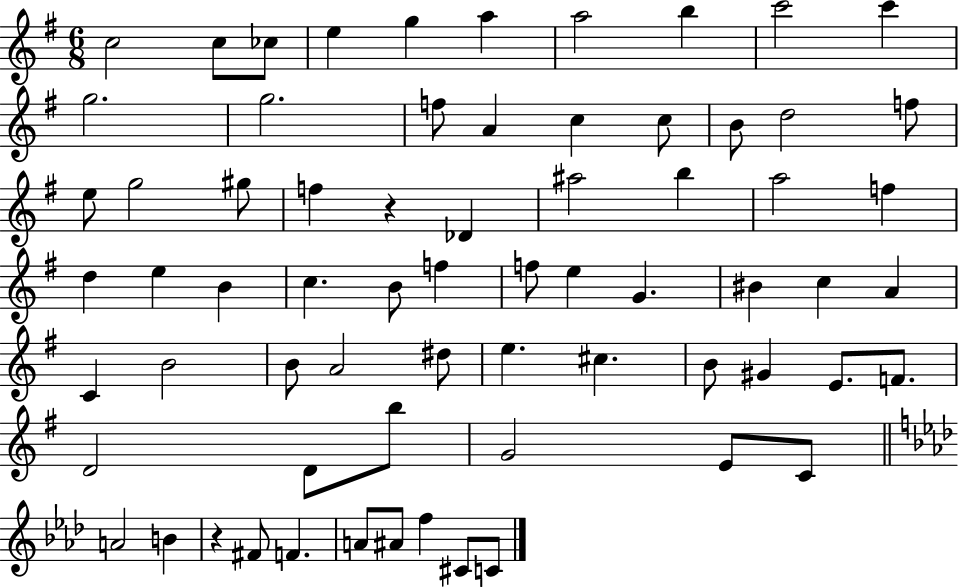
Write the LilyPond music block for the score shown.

{
  \clef treble
  \numericTimeSignature
  \time 6/8
  \key g \major
  c''2 c''8 ces''8 | e''4 g''4 a''4 | a''2 b''4 | c'''2 c'''4 | \break g''2. | g''2. | f''8 a'4 c''4 c''8 | b'8 d''2 f''8 | \break e''8 g''2 gis''8 | f''4 r4 des'4 | ais''2 b''4 | a''2 f''4 | \break d''4 e''4 b'4 | c''4. b'8 f''4 | f''8 e''4 g'4. | bis'4 c''4 a'4 | \break c'4 b'2 | b'8 a'2 dis''8 | e''4. cis''4. | b'8 gis'4 e'8. f'8. | \break d'2 d'8 b''8 | g'2 e'8 c'8 | \bar "||" \break \key aes \major a'2 b'4 | r4 fis'8 f'4. | a'8 ais'8 f''4 cis'8 c'8 | \bar "|."
}